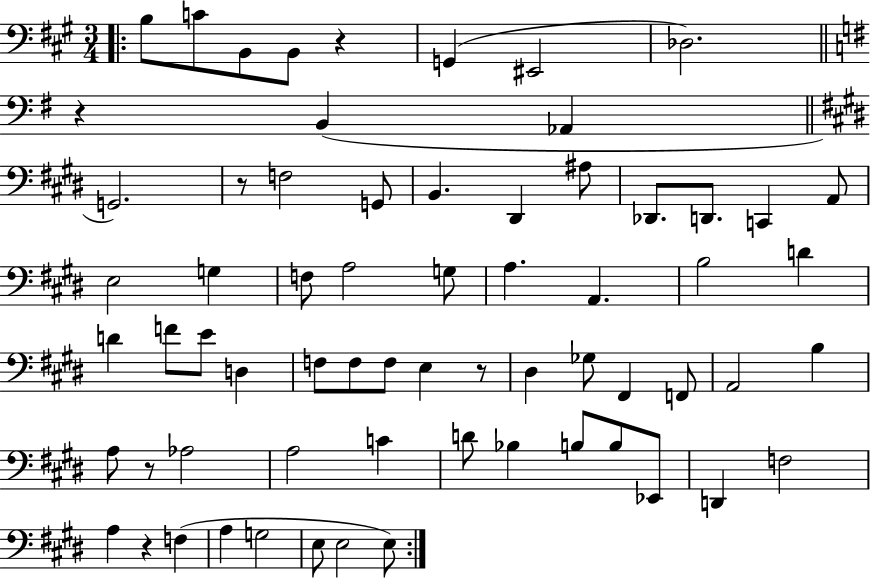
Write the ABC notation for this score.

X:1
T:
M:3/4
L:1/8
K:A clef=bass
|: B, =C B,, B,, z2 | (=G,,2 ^E,,4 | _D,6) ||
K:Em clef=bass
z2 (B,,2 _A,,2 ||
K:E clef=bass
=G,,6) | z =F,4 =G,, | B,,3 D,,2 ^A, | _D,,3/2 =D,,3/2 =C,,2 A,, |
E,4 =G,2 | =F, A,4 =G, | A,3 A,,3 | B,4 =D2 |
=D2 =F E =D,2 | =F, =F, =F, E,2 z | D,2 _G, F,,2 =F,, | A,,4 B,2 |
A, z _A,4 | A,4 =C2 | =D _B,2 =B, =B, _E,, | =D,,2 =F,4 |
A,2 z2 (=F,2 | A,2 =G,4 | E, E,4 E,) :|